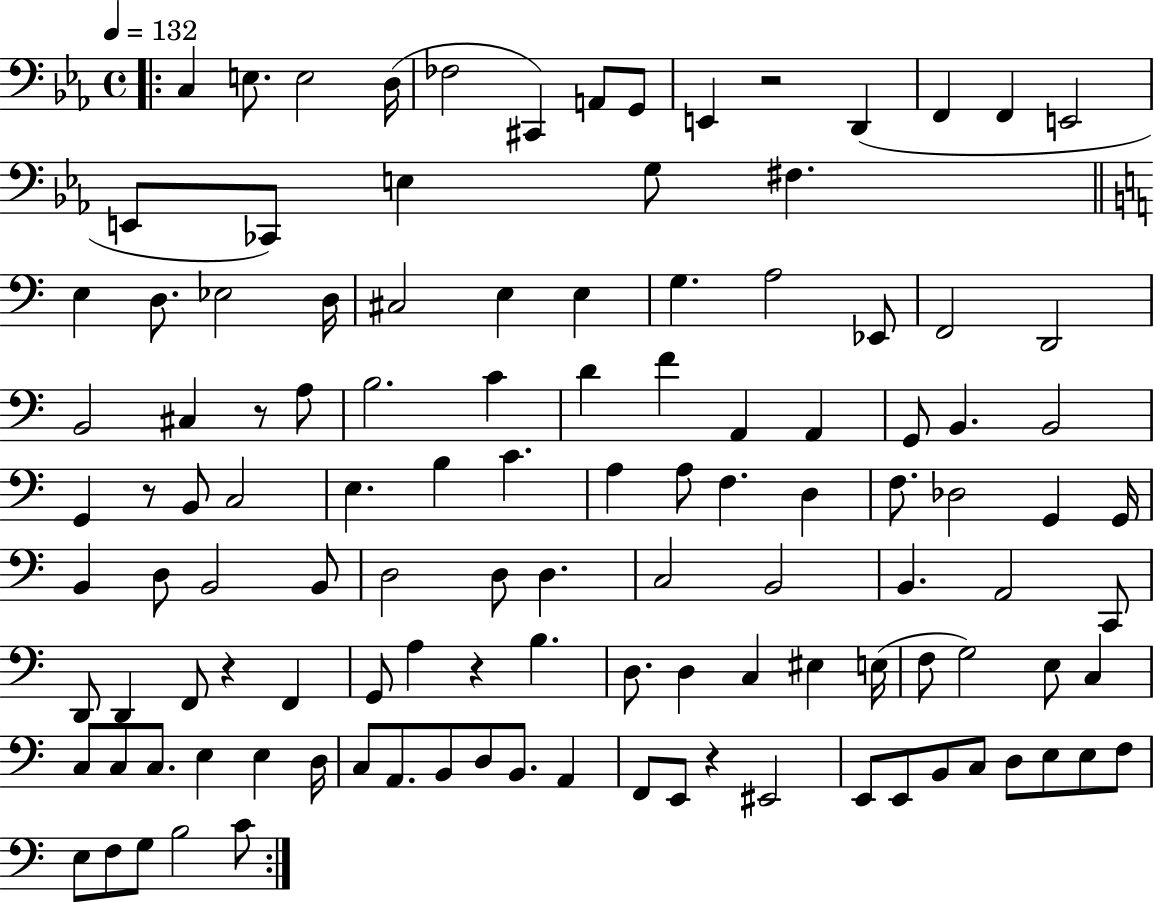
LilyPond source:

{
  \clef bass
  \time 4/4
  \defaultTimeSignature
  \key ees \major
  \tempo 4 = 132
  \repeat volta 2 { \bar ".|:" c4 e8. e2 d16( | fes2 cis,4) a,8 g,8 | e,4 r2 d,4( | f,4 f,4 e,2 | \break e,8 ces,8) e4 g8 fis4. | \bar "||" \break \key c \major e4 d8. ees2 d16 | cis2 e4 e4 | g4. a2 ees,8 | f,2 d,2 | \break b,2 cis4 r8 a8 | b2. c'4 | d'4 f'4 a,4 a,4 | g,8 b,4. b,2 | \break g,4 r8 b,8 c2 | e4. b4 c'4. | a4 a8 f4. d4 | f8. des2 g,4 g,16 | \break b,4 d8 b,2 b,8 | d2 d8 d4. | c2 b,2 | b,4. a,2 c,8 | \break d,8 d,4 f,8 r4 f,4 | g,8 a4 r4 b4. | d8. d4 c4 eis4 e16( | f8 g2) e8 c4 | \break c8 c8 c8. e4 e4 d16 | c8 a,8. b,8 d8 b,8. a,4 | f,8 e,8 r4 eis,2 | e,8 e,8 b,8 c8 d8 e8 e8 f8 | \break e8 f8 g8 b2 c'8 | }
}